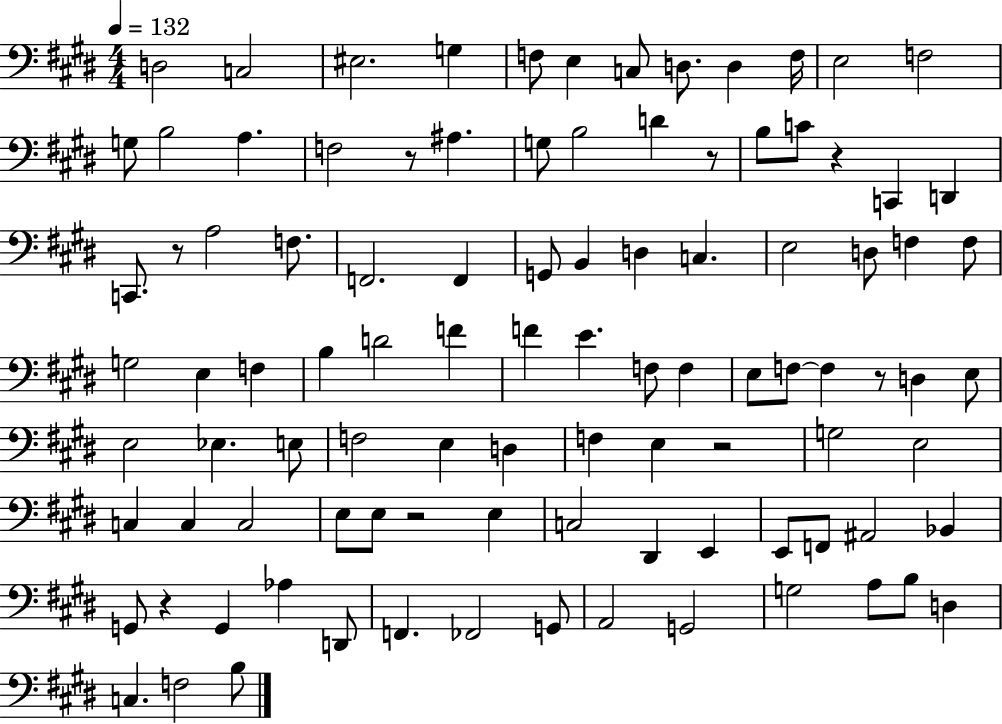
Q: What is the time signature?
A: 4/4